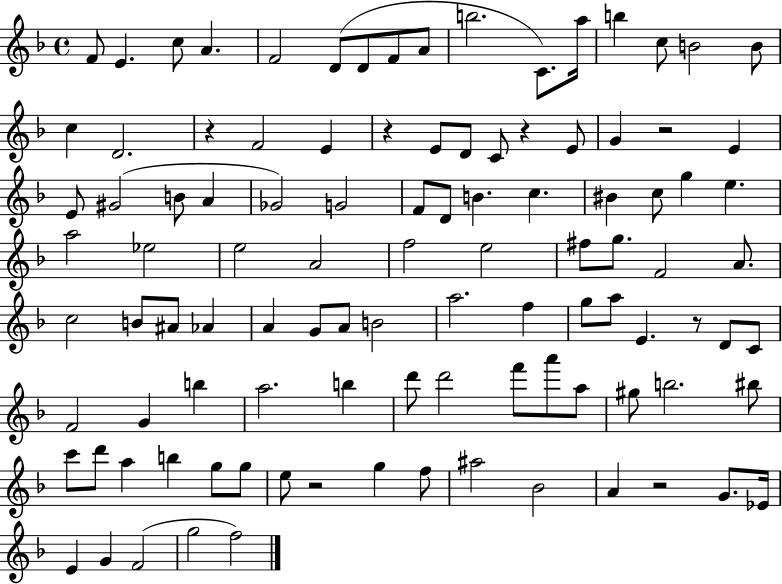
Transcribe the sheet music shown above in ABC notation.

X:1
T:
M:C
L:1/8
K:F
F E3 c A3 | F4 (D D F A | =b6 C3/2) a/2 | =b2 c =B4 =B |
c2 D6 | z2 F4 E2 | z2 E D C z2 E | G2 z4 E2 |
E (^G4 =B A2 | _G4) =G4 | F D =B3 c3 | ^B2 c g2 e3 |
a4 _e4 | e4 A4 | f4 e4 | ^f g3/2 =F4 A3/2 |
c4 =B ^A _A2 | A2 G A =B4 | a6 f2 | g a E3 z D C |
F4 G2 =b2 | a6 =b2 | d' d'4 f' a' a | ^g =b6 ^b |
c' d' a2 =b2 g g | e z4 g2 f | ^a4 B4 | A2 z4 G3/2 _E/2 |
E2 G2 (F4 | g4 f4) |]